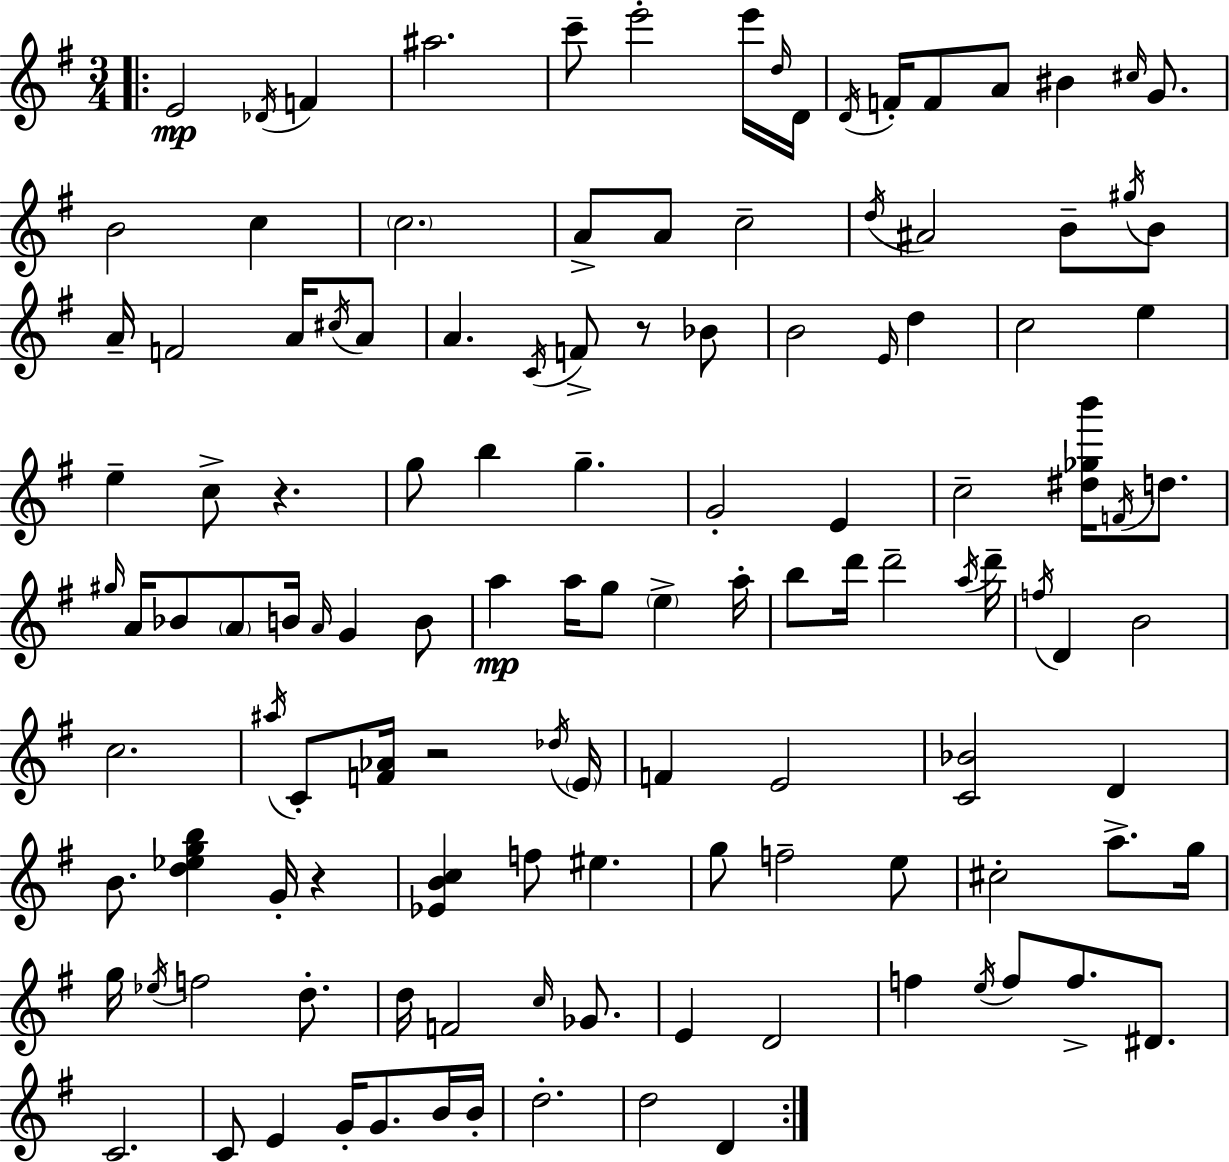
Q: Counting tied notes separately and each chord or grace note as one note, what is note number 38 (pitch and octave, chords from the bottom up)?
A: E4